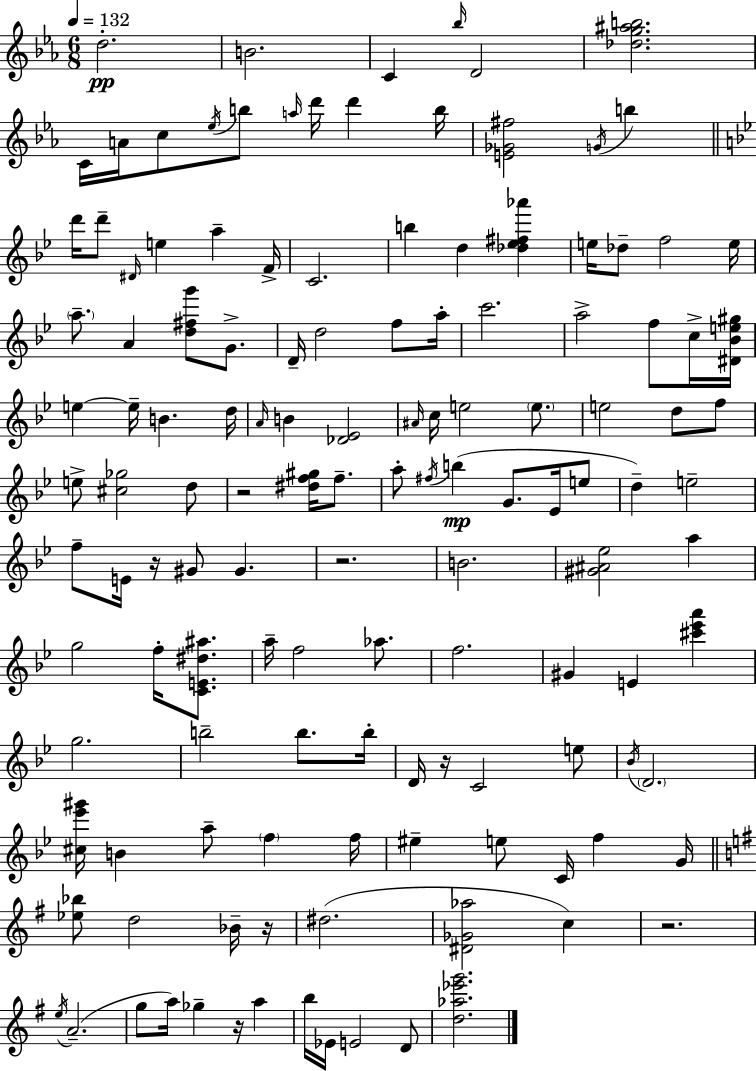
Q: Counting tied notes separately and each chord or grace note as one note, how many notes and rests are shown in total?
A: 132